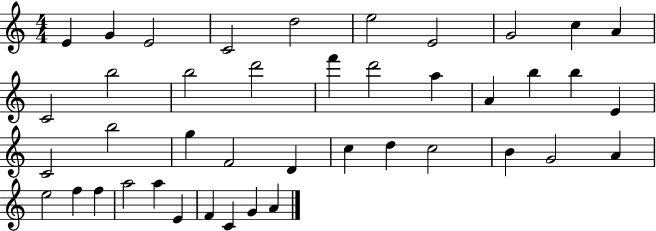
E4/q G4/q E4/h C4/h D5/h E5/h E4/h G4/h C5/q A4/q C4/h B5/h B5/h D6/h F6/q D6/h A5/q A4/q B5/q B5/q E4/q C4/h B5/h G5/q F4/h D4/q C5/q D5/q C5/h B4/q G4/h A4/q E5/h F5/q F5/q A5/h A5/q E4/q F4/q C4/q G4/q A4/q